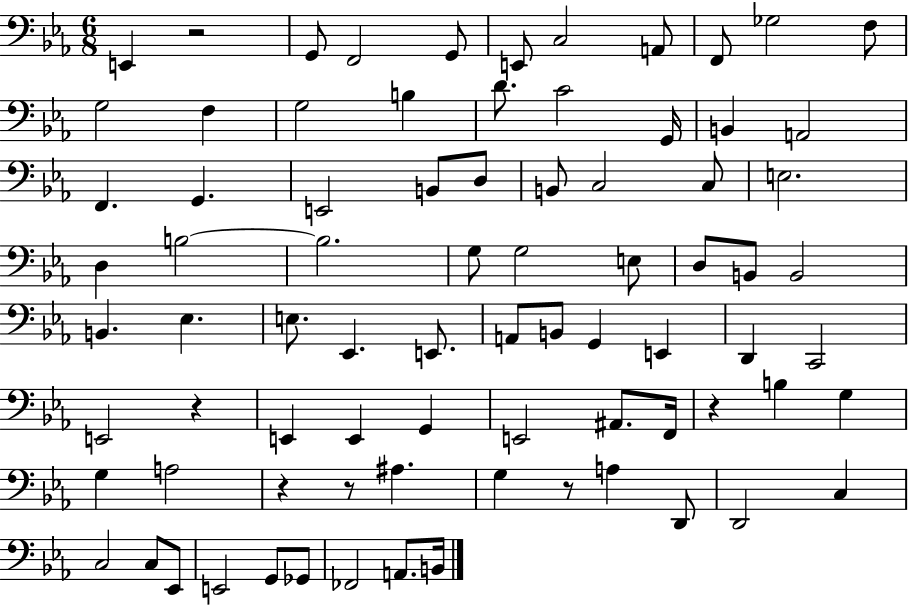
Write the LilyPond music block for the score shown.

{
  \clef bass
  \numericTimeSignature
  \time 6/8
  \key ees \major
  e,4 r2 | g,8 f,2 g,8 | e,8 c2 a,8 | f,8 ges2 f8 | \break g2 f4 | g2 b4 | d'8. c'2 g,16 | b,4 a,2 | \break f,4. g,4. | e,2 b,8 d8 | b,8 c2 c8 | e2. | \break d4 b2~ | b2. | g8 g2 e8 | d8 b,8 b,2 | \break b,4. ees4. | e8. ees,4. e,8. | a,8 b,8 g,4 e,4 | d,4 c,2 | \break e,2 r4 | e,4 e,4 g,4 | e,2 ais,8. f,16 | r4 b4 g4 | \break g4 a2 | r4 r8 ais4. | g4 r8 a4 d,8 | d,2 c4 | \break c2 c8 ees,8 | e,2 g,8 ges,8 | fes,2 a,8. b,16 | \bar "|."
}